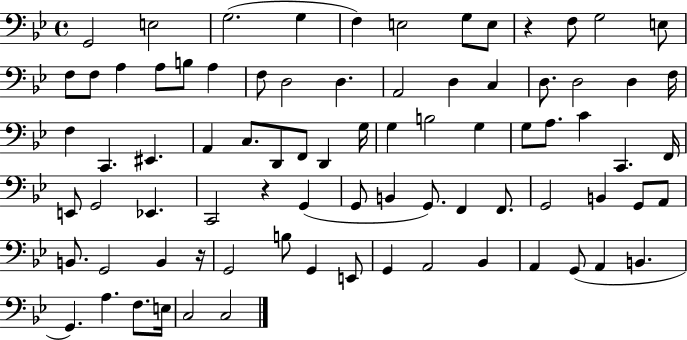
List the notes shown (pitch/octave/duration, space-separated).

G2/h E3/h G3/h. G3/q F3/q E3/h G3/e E3/e R/q F3/e G3/h E3/e F3/e F3/e A3/q A3/e B3/e A3/q F3/e D3/h D3/q. A2/h D3/q C3/q D3/e. D3/h D3/q F3/s F3/q C2/q. E#2/q. A2/q C3/e. D2/e F2/e D2/q G3/s G3/q B3/h G3/q G3/e A3/e. C4/q C2/q. F2/s E2/e G2/h Eb2/q. C2/h R/q G2/q G2/e B2/q G2/e. F2/q F2/e. G2/h B2/q G2/e A2/e B2/e. G2/h B2/q R/s G2/h B3/e G2/q E2/e G2/q A2/h Bb2/q A2/q G2/e A2/q B2/q. G2/q. A3/q. F3/e. E3/s C3/h C3/h